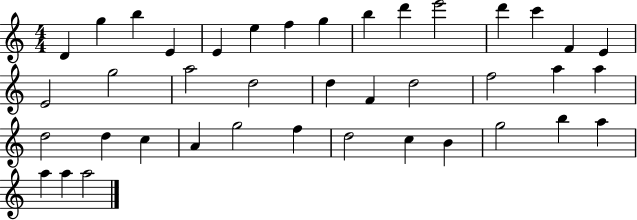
{
  \clef treble
  \numericTimeSignature
  \time 4/4
  \key c \major
  d'4 g''4 b''4 e'4 | e'4 e''4 f''4 g''4 | b''4 d'''4 e'''2 | d'''4 c'''4 f'4 e'4 | \break e'2 g''2 | a''2 d''2 | d''4 f'4 d''2 | f''2 a''4 a''4 | \break d''2 d''4 c''4 | a'4 g''2 f''4 | d''2 c''4 b'4 | g''2 b''4 a''4 | \break a''4 a''4 a''2 | \bar "|."
}